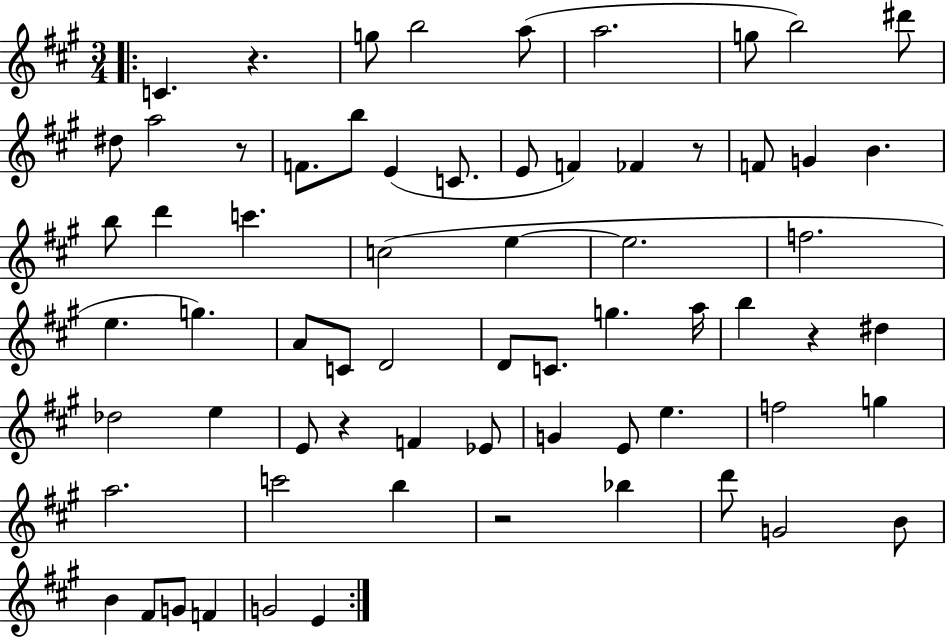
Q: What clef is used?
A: treble